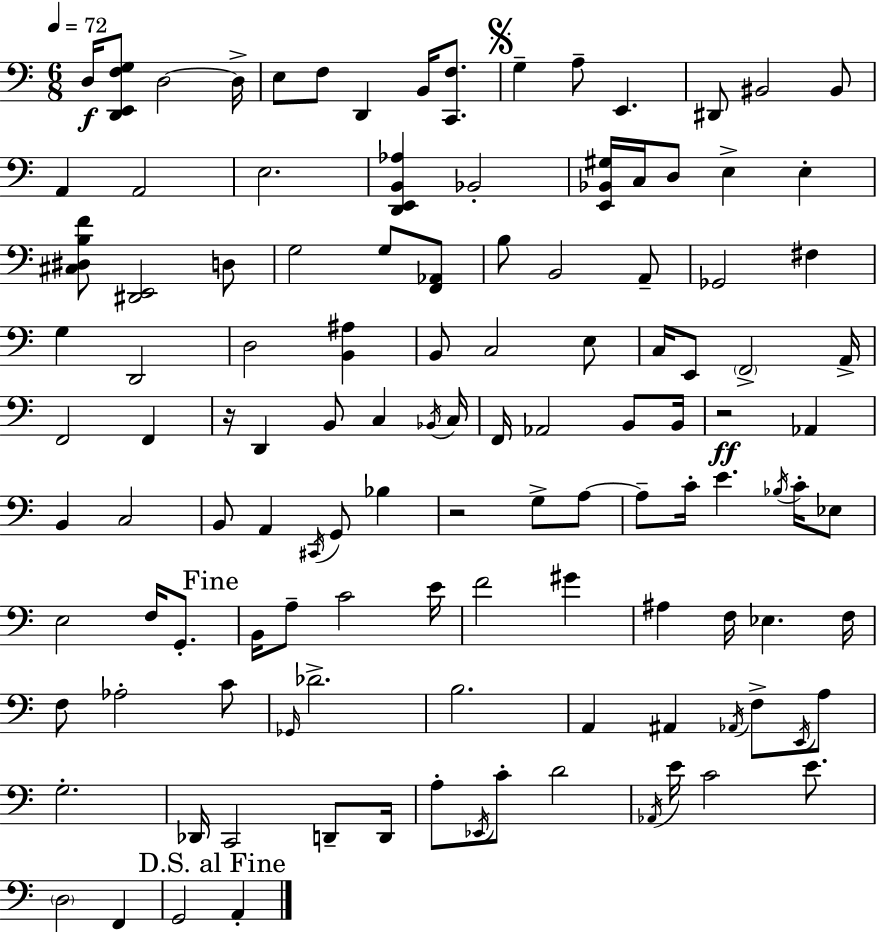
X:1
T:
M:6/8
L:1/8
Q:1/4=72
K:C clef=bass
!f!D,/2 [D,,E,,F,G,] D,4- !accent!D,/2 | E, F, D,,2 B,,/2 [C,,F,]3/2 !segno!| !tenuto!G,2 !tenuto!A, E,,3 | ^D,, ^B,,4 ^B,, |
A,,2 A,,4 | E,6 | [D,,E,,B,,_A,]2 ._B,,4 | [E,,_B,,^G,]/2 C,/2 D, !accent!E,2 .E,2 |
[^C,^D,B,F] [^D,,E,,]4 =D, | G,4 G, [F,,_A,,] | B, B,,4 !tenuto!A,, | _G,,4 ^F,2 |
G,2 D,,4 | D,4 [B,,^A,]2 | B,, C,4 E, | C,/2 E,, !accent!F,,4 !accent!A,,/2 |
F,,4 F,,2 | z/2 D,,2 B,, C,2 {/_B,,/2} C,/2 | F,,/2 _A,,4 B,, B,,/2 | !ff!z4 _A,,2 |
B,,2 C,4 | B,, A,,2 {/^C,,/2} G,, _B,2 | z4 !accent!G, A,- | !tenuto!A, .C/2 E3 {/_B,/2} .C/2 _E, |
E,4 F,/2 .G,,3/2 "^Fine"| B,,/2 !tenuto!A, C4 E/2 | F4 ^G2 | ^A,2 F,/2 _E,3 F,/2 |
F, ._A,4 C | {_G,,/2} !accent!_D6 | B,6 | A,,2 ^A,,2 {/_A,,/2} !accent!F, {/E,,/2} =A, |
.G,6 | _D,,/2 C,,4 !tenuto!=D,, =D,,/2 | .A, {/_E,,/2} .C D4 | {/_A,,/2} E/2 C4 E3/2 |
D,4 F,,2 | G,,4 .A,,2 "^D.S. al Fine"|]